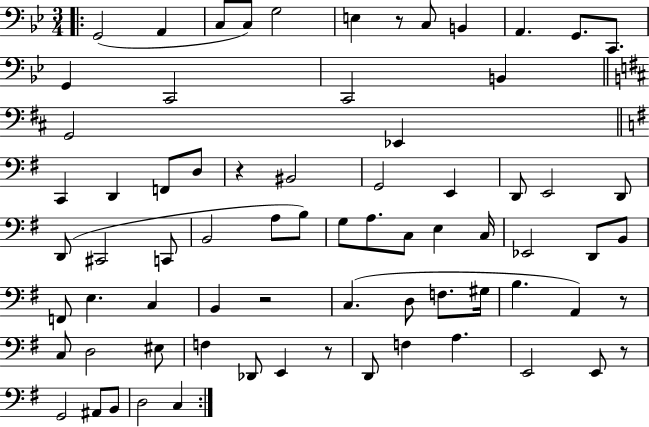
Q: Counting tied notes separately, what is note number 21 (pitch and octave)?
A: D3